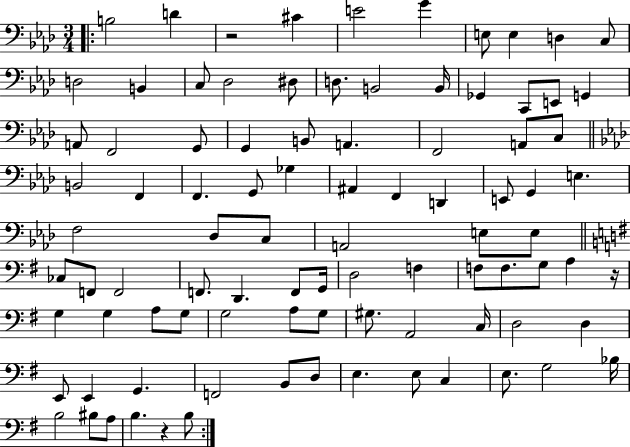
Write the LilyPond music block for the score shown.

{
  \clef bass
  \numericTimeSignature
  \time 3/4
  \key aes \major
  \repeat volta 2 { \bar ".|:" b2 d'4 | r2 cis'4 | e'2 g'4 | e8 e4 d4 c8 | \break d2 b,4 | c8 des2 dis8 | d8. b,2 b,16 | ges,4 c,8 e,8 g,4 | \break a,8 f,2 g,8 | g,4 b,8 a,4. | f,2 a,8 c8 | \bar "||" \break \key aes \major b,2 f,4 | f,4. g,8 ges4 | ais,4 f,4 d,4 | e,8 g,4 e4. | \break f2 des8 c8 | a,2 e8 e8 | \bar "||" \break \key g \major ces8 f,8 f,2 | f,8. d,4. f,8 g,16 | d2 f4 | f8 f8. g8 a4 r16 | \break g4 g4 a8 g8 | g2 a8 g8 | gis8. a,2 c16 | d2 d4 | \break e,8 e,4 g,4. | f,2 b,8 d8 | e4. e8 c4 | e8. g2 bes16 | \break b2 bis8 a8 | b4. r4 b8 | }
}